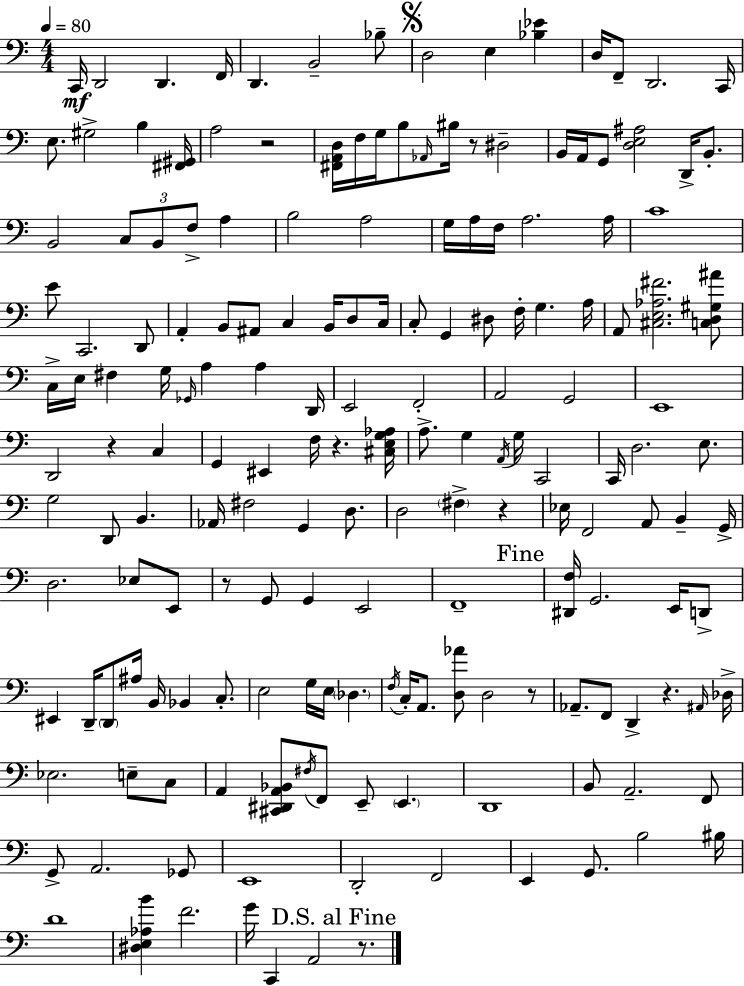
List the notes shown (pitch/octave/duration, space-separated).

C2/s D2/h D2/q. F2/s D2/q. B2/h Bb3/e D3/h E3/q [Bb3,Eb4]/q D3/s F2/e D2/h. C2/s E3/e. G#3/h B3/q [F#2,G#2]/s A3/h R/h [F#2,A2,D3]/s F3/s G3/s B3/e {Ab2/s} B#3/s R/e D#3/h B2/s A2/s G2/e [D3,E3,A#3]/h D2/s B2/e. B2/h 3(C3/e B2/e F3/e) A3/q B3/h A3/h G3/s A3/s F3/s A3/h. A3/s C4/w E4/e C2/h. D2/e A2/q B2/e A#2/e C3/q B2/s D3/e C3/s C3/e G2/q D#3/e F3/s G3/q. A3/s A2/e [C#3,E3,Ab3,F#4]/h. [C3,D3,G#3,A#4]/e C3/s E3/s F#3/q G3/s {Gb2/s} A3/q A3/q D2/s E2/h F2/h A2/h G2/h E2/w D2/h R/q C3/q G2/q E#2/q F3/s R/q. [C#3,E3,G3,Ab3]/s A3/e. G3/q {A2/s} G3/s C2/h C2/s D3/h. E3/e. G3/h D2/e B2/q. Ab2/s F#3/h G2/q D3/e. D3/h F#3/q R/q Eb3/s F2/h A2/e B2/q G2/s D3/h. Eb3/e E2/e R/e G2/e G2/q E2/h F2/w [D#2,F3]/s G2/h. E2/s D2/e E#2/q D2/s D2/e A#3/s B2/s Bb2/q C3/e. E3/h G3/s E3/s Db3/q. {F3/s} C3/s A2/e. [D3,Ab4]/e D3/h R/e Ab2/e. F2/e D2/q R/q. {A#2/s} Db3/s Eb3/h. E3/e C3/e A2/q [C#2,D#2,A2,Bb2]/e {F#3/s} F2/e E2/e E2/q. D2/w B2/e A2/h. F2/e G2/e A2/h. Gb2/e E2/w D2/h F2/h E2/q G2/e. B3/h B#3/s D4/w [D#3,E3,Ab3,B4]/q F4/h. G4/s C2/q A2/h R/e.